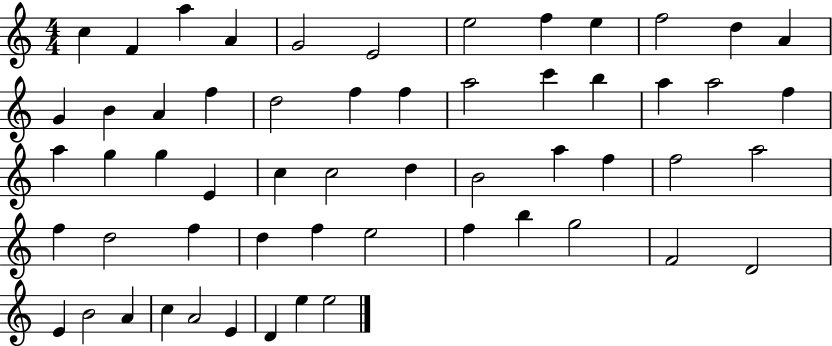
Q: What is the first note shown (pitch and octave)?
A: C5